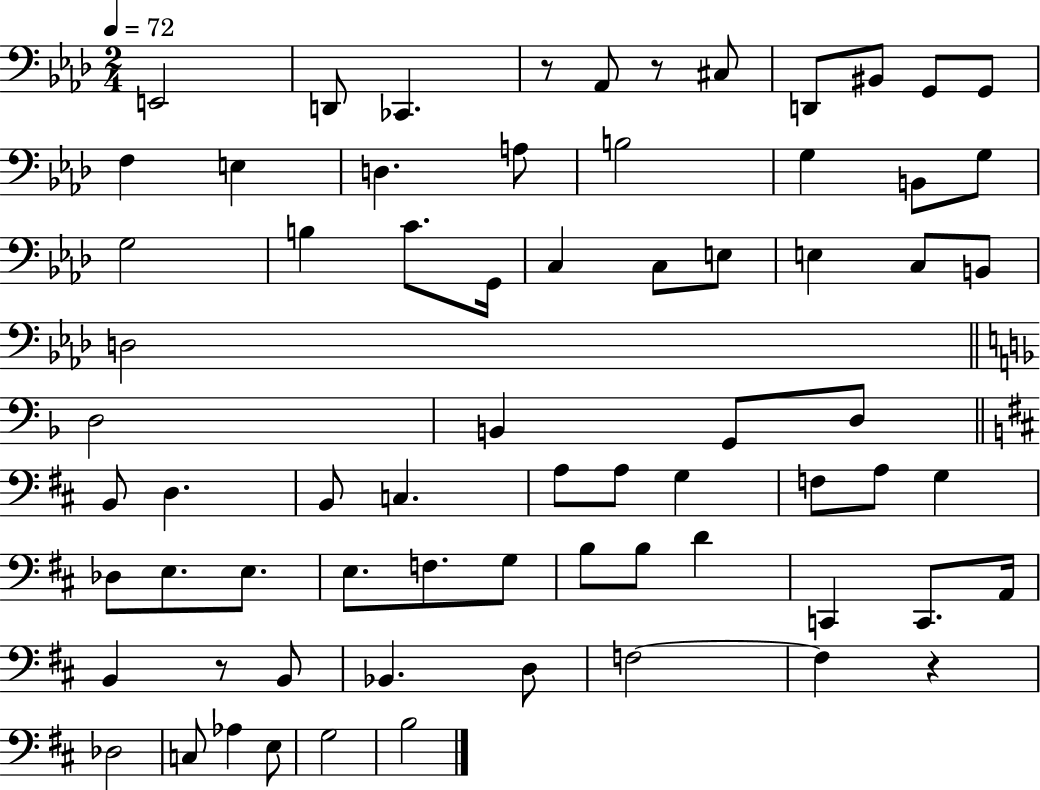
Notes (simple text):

E2/h D2/e Cb2/q. R/e Ab2/e R/e C#3/e D2/e B#2/e G2/e G2/e F3/q E3/q D3/q. A3/e B3/h G3/q B2/e G3/e G3/h B3/q C4/e. G2/s C3/q C3/e E3/e E3/q C3/e B2/e D3/h D3/h B2/q G2/e D3/e B2/e D3/q. B2/e C3/q. A3/e A3/e G3/q F3/e A3/e G3/q Db3/e E3/e. E3/e. E3/e. F3/e. G3/e B3/e B3/e D4/q C2/q C2/e. A2/s B2/q R/e B2/e Bb2/q. D3/e F3/h F3/q R/q Db3/h C3/e Ab3/q E3/e G3/h B3/h